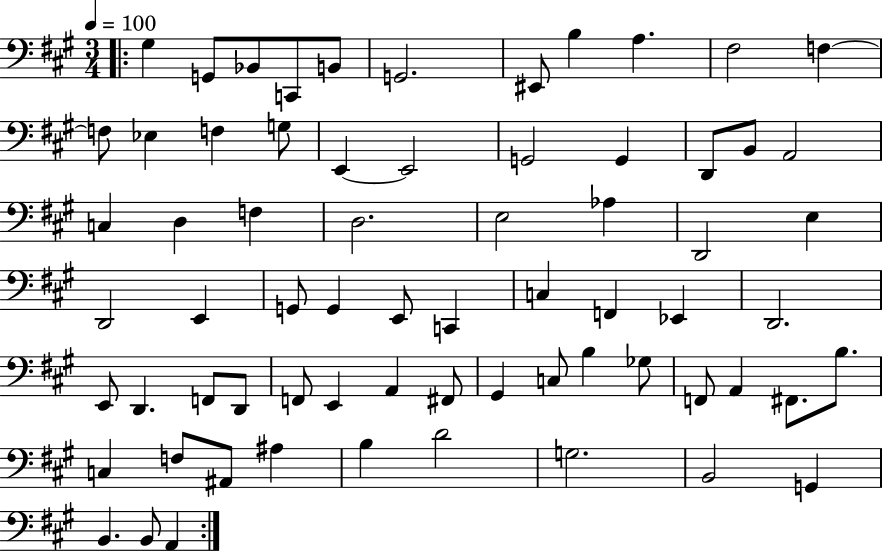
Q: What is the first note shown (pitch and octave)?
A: G#3